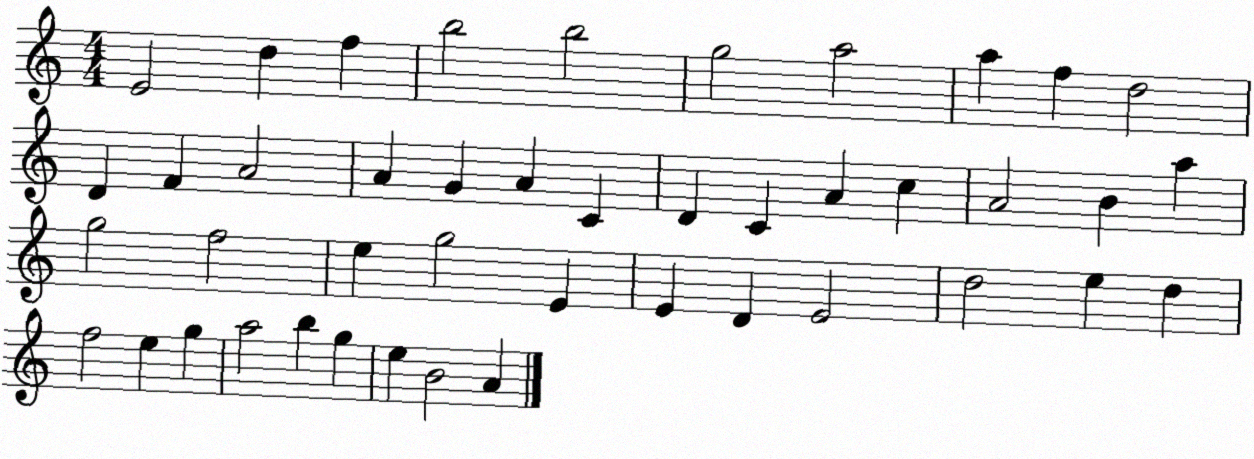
X:1
T:
M:4/4
L:1/8
K:C
E4 d2 f2 | b4 b4 | g4 a4 | a2 f2 d4 |
D2 F2 A4 | A2 G2 A2 C2 | D2 C2 A2 c2 | A4 B2 a2 |
g4 f4 | e2 g4 E2 | E2 D2 E4 | d4 e2 d2 |
f4 e2 g2 | a4 b2 g2 | e2 B4 A2 |]